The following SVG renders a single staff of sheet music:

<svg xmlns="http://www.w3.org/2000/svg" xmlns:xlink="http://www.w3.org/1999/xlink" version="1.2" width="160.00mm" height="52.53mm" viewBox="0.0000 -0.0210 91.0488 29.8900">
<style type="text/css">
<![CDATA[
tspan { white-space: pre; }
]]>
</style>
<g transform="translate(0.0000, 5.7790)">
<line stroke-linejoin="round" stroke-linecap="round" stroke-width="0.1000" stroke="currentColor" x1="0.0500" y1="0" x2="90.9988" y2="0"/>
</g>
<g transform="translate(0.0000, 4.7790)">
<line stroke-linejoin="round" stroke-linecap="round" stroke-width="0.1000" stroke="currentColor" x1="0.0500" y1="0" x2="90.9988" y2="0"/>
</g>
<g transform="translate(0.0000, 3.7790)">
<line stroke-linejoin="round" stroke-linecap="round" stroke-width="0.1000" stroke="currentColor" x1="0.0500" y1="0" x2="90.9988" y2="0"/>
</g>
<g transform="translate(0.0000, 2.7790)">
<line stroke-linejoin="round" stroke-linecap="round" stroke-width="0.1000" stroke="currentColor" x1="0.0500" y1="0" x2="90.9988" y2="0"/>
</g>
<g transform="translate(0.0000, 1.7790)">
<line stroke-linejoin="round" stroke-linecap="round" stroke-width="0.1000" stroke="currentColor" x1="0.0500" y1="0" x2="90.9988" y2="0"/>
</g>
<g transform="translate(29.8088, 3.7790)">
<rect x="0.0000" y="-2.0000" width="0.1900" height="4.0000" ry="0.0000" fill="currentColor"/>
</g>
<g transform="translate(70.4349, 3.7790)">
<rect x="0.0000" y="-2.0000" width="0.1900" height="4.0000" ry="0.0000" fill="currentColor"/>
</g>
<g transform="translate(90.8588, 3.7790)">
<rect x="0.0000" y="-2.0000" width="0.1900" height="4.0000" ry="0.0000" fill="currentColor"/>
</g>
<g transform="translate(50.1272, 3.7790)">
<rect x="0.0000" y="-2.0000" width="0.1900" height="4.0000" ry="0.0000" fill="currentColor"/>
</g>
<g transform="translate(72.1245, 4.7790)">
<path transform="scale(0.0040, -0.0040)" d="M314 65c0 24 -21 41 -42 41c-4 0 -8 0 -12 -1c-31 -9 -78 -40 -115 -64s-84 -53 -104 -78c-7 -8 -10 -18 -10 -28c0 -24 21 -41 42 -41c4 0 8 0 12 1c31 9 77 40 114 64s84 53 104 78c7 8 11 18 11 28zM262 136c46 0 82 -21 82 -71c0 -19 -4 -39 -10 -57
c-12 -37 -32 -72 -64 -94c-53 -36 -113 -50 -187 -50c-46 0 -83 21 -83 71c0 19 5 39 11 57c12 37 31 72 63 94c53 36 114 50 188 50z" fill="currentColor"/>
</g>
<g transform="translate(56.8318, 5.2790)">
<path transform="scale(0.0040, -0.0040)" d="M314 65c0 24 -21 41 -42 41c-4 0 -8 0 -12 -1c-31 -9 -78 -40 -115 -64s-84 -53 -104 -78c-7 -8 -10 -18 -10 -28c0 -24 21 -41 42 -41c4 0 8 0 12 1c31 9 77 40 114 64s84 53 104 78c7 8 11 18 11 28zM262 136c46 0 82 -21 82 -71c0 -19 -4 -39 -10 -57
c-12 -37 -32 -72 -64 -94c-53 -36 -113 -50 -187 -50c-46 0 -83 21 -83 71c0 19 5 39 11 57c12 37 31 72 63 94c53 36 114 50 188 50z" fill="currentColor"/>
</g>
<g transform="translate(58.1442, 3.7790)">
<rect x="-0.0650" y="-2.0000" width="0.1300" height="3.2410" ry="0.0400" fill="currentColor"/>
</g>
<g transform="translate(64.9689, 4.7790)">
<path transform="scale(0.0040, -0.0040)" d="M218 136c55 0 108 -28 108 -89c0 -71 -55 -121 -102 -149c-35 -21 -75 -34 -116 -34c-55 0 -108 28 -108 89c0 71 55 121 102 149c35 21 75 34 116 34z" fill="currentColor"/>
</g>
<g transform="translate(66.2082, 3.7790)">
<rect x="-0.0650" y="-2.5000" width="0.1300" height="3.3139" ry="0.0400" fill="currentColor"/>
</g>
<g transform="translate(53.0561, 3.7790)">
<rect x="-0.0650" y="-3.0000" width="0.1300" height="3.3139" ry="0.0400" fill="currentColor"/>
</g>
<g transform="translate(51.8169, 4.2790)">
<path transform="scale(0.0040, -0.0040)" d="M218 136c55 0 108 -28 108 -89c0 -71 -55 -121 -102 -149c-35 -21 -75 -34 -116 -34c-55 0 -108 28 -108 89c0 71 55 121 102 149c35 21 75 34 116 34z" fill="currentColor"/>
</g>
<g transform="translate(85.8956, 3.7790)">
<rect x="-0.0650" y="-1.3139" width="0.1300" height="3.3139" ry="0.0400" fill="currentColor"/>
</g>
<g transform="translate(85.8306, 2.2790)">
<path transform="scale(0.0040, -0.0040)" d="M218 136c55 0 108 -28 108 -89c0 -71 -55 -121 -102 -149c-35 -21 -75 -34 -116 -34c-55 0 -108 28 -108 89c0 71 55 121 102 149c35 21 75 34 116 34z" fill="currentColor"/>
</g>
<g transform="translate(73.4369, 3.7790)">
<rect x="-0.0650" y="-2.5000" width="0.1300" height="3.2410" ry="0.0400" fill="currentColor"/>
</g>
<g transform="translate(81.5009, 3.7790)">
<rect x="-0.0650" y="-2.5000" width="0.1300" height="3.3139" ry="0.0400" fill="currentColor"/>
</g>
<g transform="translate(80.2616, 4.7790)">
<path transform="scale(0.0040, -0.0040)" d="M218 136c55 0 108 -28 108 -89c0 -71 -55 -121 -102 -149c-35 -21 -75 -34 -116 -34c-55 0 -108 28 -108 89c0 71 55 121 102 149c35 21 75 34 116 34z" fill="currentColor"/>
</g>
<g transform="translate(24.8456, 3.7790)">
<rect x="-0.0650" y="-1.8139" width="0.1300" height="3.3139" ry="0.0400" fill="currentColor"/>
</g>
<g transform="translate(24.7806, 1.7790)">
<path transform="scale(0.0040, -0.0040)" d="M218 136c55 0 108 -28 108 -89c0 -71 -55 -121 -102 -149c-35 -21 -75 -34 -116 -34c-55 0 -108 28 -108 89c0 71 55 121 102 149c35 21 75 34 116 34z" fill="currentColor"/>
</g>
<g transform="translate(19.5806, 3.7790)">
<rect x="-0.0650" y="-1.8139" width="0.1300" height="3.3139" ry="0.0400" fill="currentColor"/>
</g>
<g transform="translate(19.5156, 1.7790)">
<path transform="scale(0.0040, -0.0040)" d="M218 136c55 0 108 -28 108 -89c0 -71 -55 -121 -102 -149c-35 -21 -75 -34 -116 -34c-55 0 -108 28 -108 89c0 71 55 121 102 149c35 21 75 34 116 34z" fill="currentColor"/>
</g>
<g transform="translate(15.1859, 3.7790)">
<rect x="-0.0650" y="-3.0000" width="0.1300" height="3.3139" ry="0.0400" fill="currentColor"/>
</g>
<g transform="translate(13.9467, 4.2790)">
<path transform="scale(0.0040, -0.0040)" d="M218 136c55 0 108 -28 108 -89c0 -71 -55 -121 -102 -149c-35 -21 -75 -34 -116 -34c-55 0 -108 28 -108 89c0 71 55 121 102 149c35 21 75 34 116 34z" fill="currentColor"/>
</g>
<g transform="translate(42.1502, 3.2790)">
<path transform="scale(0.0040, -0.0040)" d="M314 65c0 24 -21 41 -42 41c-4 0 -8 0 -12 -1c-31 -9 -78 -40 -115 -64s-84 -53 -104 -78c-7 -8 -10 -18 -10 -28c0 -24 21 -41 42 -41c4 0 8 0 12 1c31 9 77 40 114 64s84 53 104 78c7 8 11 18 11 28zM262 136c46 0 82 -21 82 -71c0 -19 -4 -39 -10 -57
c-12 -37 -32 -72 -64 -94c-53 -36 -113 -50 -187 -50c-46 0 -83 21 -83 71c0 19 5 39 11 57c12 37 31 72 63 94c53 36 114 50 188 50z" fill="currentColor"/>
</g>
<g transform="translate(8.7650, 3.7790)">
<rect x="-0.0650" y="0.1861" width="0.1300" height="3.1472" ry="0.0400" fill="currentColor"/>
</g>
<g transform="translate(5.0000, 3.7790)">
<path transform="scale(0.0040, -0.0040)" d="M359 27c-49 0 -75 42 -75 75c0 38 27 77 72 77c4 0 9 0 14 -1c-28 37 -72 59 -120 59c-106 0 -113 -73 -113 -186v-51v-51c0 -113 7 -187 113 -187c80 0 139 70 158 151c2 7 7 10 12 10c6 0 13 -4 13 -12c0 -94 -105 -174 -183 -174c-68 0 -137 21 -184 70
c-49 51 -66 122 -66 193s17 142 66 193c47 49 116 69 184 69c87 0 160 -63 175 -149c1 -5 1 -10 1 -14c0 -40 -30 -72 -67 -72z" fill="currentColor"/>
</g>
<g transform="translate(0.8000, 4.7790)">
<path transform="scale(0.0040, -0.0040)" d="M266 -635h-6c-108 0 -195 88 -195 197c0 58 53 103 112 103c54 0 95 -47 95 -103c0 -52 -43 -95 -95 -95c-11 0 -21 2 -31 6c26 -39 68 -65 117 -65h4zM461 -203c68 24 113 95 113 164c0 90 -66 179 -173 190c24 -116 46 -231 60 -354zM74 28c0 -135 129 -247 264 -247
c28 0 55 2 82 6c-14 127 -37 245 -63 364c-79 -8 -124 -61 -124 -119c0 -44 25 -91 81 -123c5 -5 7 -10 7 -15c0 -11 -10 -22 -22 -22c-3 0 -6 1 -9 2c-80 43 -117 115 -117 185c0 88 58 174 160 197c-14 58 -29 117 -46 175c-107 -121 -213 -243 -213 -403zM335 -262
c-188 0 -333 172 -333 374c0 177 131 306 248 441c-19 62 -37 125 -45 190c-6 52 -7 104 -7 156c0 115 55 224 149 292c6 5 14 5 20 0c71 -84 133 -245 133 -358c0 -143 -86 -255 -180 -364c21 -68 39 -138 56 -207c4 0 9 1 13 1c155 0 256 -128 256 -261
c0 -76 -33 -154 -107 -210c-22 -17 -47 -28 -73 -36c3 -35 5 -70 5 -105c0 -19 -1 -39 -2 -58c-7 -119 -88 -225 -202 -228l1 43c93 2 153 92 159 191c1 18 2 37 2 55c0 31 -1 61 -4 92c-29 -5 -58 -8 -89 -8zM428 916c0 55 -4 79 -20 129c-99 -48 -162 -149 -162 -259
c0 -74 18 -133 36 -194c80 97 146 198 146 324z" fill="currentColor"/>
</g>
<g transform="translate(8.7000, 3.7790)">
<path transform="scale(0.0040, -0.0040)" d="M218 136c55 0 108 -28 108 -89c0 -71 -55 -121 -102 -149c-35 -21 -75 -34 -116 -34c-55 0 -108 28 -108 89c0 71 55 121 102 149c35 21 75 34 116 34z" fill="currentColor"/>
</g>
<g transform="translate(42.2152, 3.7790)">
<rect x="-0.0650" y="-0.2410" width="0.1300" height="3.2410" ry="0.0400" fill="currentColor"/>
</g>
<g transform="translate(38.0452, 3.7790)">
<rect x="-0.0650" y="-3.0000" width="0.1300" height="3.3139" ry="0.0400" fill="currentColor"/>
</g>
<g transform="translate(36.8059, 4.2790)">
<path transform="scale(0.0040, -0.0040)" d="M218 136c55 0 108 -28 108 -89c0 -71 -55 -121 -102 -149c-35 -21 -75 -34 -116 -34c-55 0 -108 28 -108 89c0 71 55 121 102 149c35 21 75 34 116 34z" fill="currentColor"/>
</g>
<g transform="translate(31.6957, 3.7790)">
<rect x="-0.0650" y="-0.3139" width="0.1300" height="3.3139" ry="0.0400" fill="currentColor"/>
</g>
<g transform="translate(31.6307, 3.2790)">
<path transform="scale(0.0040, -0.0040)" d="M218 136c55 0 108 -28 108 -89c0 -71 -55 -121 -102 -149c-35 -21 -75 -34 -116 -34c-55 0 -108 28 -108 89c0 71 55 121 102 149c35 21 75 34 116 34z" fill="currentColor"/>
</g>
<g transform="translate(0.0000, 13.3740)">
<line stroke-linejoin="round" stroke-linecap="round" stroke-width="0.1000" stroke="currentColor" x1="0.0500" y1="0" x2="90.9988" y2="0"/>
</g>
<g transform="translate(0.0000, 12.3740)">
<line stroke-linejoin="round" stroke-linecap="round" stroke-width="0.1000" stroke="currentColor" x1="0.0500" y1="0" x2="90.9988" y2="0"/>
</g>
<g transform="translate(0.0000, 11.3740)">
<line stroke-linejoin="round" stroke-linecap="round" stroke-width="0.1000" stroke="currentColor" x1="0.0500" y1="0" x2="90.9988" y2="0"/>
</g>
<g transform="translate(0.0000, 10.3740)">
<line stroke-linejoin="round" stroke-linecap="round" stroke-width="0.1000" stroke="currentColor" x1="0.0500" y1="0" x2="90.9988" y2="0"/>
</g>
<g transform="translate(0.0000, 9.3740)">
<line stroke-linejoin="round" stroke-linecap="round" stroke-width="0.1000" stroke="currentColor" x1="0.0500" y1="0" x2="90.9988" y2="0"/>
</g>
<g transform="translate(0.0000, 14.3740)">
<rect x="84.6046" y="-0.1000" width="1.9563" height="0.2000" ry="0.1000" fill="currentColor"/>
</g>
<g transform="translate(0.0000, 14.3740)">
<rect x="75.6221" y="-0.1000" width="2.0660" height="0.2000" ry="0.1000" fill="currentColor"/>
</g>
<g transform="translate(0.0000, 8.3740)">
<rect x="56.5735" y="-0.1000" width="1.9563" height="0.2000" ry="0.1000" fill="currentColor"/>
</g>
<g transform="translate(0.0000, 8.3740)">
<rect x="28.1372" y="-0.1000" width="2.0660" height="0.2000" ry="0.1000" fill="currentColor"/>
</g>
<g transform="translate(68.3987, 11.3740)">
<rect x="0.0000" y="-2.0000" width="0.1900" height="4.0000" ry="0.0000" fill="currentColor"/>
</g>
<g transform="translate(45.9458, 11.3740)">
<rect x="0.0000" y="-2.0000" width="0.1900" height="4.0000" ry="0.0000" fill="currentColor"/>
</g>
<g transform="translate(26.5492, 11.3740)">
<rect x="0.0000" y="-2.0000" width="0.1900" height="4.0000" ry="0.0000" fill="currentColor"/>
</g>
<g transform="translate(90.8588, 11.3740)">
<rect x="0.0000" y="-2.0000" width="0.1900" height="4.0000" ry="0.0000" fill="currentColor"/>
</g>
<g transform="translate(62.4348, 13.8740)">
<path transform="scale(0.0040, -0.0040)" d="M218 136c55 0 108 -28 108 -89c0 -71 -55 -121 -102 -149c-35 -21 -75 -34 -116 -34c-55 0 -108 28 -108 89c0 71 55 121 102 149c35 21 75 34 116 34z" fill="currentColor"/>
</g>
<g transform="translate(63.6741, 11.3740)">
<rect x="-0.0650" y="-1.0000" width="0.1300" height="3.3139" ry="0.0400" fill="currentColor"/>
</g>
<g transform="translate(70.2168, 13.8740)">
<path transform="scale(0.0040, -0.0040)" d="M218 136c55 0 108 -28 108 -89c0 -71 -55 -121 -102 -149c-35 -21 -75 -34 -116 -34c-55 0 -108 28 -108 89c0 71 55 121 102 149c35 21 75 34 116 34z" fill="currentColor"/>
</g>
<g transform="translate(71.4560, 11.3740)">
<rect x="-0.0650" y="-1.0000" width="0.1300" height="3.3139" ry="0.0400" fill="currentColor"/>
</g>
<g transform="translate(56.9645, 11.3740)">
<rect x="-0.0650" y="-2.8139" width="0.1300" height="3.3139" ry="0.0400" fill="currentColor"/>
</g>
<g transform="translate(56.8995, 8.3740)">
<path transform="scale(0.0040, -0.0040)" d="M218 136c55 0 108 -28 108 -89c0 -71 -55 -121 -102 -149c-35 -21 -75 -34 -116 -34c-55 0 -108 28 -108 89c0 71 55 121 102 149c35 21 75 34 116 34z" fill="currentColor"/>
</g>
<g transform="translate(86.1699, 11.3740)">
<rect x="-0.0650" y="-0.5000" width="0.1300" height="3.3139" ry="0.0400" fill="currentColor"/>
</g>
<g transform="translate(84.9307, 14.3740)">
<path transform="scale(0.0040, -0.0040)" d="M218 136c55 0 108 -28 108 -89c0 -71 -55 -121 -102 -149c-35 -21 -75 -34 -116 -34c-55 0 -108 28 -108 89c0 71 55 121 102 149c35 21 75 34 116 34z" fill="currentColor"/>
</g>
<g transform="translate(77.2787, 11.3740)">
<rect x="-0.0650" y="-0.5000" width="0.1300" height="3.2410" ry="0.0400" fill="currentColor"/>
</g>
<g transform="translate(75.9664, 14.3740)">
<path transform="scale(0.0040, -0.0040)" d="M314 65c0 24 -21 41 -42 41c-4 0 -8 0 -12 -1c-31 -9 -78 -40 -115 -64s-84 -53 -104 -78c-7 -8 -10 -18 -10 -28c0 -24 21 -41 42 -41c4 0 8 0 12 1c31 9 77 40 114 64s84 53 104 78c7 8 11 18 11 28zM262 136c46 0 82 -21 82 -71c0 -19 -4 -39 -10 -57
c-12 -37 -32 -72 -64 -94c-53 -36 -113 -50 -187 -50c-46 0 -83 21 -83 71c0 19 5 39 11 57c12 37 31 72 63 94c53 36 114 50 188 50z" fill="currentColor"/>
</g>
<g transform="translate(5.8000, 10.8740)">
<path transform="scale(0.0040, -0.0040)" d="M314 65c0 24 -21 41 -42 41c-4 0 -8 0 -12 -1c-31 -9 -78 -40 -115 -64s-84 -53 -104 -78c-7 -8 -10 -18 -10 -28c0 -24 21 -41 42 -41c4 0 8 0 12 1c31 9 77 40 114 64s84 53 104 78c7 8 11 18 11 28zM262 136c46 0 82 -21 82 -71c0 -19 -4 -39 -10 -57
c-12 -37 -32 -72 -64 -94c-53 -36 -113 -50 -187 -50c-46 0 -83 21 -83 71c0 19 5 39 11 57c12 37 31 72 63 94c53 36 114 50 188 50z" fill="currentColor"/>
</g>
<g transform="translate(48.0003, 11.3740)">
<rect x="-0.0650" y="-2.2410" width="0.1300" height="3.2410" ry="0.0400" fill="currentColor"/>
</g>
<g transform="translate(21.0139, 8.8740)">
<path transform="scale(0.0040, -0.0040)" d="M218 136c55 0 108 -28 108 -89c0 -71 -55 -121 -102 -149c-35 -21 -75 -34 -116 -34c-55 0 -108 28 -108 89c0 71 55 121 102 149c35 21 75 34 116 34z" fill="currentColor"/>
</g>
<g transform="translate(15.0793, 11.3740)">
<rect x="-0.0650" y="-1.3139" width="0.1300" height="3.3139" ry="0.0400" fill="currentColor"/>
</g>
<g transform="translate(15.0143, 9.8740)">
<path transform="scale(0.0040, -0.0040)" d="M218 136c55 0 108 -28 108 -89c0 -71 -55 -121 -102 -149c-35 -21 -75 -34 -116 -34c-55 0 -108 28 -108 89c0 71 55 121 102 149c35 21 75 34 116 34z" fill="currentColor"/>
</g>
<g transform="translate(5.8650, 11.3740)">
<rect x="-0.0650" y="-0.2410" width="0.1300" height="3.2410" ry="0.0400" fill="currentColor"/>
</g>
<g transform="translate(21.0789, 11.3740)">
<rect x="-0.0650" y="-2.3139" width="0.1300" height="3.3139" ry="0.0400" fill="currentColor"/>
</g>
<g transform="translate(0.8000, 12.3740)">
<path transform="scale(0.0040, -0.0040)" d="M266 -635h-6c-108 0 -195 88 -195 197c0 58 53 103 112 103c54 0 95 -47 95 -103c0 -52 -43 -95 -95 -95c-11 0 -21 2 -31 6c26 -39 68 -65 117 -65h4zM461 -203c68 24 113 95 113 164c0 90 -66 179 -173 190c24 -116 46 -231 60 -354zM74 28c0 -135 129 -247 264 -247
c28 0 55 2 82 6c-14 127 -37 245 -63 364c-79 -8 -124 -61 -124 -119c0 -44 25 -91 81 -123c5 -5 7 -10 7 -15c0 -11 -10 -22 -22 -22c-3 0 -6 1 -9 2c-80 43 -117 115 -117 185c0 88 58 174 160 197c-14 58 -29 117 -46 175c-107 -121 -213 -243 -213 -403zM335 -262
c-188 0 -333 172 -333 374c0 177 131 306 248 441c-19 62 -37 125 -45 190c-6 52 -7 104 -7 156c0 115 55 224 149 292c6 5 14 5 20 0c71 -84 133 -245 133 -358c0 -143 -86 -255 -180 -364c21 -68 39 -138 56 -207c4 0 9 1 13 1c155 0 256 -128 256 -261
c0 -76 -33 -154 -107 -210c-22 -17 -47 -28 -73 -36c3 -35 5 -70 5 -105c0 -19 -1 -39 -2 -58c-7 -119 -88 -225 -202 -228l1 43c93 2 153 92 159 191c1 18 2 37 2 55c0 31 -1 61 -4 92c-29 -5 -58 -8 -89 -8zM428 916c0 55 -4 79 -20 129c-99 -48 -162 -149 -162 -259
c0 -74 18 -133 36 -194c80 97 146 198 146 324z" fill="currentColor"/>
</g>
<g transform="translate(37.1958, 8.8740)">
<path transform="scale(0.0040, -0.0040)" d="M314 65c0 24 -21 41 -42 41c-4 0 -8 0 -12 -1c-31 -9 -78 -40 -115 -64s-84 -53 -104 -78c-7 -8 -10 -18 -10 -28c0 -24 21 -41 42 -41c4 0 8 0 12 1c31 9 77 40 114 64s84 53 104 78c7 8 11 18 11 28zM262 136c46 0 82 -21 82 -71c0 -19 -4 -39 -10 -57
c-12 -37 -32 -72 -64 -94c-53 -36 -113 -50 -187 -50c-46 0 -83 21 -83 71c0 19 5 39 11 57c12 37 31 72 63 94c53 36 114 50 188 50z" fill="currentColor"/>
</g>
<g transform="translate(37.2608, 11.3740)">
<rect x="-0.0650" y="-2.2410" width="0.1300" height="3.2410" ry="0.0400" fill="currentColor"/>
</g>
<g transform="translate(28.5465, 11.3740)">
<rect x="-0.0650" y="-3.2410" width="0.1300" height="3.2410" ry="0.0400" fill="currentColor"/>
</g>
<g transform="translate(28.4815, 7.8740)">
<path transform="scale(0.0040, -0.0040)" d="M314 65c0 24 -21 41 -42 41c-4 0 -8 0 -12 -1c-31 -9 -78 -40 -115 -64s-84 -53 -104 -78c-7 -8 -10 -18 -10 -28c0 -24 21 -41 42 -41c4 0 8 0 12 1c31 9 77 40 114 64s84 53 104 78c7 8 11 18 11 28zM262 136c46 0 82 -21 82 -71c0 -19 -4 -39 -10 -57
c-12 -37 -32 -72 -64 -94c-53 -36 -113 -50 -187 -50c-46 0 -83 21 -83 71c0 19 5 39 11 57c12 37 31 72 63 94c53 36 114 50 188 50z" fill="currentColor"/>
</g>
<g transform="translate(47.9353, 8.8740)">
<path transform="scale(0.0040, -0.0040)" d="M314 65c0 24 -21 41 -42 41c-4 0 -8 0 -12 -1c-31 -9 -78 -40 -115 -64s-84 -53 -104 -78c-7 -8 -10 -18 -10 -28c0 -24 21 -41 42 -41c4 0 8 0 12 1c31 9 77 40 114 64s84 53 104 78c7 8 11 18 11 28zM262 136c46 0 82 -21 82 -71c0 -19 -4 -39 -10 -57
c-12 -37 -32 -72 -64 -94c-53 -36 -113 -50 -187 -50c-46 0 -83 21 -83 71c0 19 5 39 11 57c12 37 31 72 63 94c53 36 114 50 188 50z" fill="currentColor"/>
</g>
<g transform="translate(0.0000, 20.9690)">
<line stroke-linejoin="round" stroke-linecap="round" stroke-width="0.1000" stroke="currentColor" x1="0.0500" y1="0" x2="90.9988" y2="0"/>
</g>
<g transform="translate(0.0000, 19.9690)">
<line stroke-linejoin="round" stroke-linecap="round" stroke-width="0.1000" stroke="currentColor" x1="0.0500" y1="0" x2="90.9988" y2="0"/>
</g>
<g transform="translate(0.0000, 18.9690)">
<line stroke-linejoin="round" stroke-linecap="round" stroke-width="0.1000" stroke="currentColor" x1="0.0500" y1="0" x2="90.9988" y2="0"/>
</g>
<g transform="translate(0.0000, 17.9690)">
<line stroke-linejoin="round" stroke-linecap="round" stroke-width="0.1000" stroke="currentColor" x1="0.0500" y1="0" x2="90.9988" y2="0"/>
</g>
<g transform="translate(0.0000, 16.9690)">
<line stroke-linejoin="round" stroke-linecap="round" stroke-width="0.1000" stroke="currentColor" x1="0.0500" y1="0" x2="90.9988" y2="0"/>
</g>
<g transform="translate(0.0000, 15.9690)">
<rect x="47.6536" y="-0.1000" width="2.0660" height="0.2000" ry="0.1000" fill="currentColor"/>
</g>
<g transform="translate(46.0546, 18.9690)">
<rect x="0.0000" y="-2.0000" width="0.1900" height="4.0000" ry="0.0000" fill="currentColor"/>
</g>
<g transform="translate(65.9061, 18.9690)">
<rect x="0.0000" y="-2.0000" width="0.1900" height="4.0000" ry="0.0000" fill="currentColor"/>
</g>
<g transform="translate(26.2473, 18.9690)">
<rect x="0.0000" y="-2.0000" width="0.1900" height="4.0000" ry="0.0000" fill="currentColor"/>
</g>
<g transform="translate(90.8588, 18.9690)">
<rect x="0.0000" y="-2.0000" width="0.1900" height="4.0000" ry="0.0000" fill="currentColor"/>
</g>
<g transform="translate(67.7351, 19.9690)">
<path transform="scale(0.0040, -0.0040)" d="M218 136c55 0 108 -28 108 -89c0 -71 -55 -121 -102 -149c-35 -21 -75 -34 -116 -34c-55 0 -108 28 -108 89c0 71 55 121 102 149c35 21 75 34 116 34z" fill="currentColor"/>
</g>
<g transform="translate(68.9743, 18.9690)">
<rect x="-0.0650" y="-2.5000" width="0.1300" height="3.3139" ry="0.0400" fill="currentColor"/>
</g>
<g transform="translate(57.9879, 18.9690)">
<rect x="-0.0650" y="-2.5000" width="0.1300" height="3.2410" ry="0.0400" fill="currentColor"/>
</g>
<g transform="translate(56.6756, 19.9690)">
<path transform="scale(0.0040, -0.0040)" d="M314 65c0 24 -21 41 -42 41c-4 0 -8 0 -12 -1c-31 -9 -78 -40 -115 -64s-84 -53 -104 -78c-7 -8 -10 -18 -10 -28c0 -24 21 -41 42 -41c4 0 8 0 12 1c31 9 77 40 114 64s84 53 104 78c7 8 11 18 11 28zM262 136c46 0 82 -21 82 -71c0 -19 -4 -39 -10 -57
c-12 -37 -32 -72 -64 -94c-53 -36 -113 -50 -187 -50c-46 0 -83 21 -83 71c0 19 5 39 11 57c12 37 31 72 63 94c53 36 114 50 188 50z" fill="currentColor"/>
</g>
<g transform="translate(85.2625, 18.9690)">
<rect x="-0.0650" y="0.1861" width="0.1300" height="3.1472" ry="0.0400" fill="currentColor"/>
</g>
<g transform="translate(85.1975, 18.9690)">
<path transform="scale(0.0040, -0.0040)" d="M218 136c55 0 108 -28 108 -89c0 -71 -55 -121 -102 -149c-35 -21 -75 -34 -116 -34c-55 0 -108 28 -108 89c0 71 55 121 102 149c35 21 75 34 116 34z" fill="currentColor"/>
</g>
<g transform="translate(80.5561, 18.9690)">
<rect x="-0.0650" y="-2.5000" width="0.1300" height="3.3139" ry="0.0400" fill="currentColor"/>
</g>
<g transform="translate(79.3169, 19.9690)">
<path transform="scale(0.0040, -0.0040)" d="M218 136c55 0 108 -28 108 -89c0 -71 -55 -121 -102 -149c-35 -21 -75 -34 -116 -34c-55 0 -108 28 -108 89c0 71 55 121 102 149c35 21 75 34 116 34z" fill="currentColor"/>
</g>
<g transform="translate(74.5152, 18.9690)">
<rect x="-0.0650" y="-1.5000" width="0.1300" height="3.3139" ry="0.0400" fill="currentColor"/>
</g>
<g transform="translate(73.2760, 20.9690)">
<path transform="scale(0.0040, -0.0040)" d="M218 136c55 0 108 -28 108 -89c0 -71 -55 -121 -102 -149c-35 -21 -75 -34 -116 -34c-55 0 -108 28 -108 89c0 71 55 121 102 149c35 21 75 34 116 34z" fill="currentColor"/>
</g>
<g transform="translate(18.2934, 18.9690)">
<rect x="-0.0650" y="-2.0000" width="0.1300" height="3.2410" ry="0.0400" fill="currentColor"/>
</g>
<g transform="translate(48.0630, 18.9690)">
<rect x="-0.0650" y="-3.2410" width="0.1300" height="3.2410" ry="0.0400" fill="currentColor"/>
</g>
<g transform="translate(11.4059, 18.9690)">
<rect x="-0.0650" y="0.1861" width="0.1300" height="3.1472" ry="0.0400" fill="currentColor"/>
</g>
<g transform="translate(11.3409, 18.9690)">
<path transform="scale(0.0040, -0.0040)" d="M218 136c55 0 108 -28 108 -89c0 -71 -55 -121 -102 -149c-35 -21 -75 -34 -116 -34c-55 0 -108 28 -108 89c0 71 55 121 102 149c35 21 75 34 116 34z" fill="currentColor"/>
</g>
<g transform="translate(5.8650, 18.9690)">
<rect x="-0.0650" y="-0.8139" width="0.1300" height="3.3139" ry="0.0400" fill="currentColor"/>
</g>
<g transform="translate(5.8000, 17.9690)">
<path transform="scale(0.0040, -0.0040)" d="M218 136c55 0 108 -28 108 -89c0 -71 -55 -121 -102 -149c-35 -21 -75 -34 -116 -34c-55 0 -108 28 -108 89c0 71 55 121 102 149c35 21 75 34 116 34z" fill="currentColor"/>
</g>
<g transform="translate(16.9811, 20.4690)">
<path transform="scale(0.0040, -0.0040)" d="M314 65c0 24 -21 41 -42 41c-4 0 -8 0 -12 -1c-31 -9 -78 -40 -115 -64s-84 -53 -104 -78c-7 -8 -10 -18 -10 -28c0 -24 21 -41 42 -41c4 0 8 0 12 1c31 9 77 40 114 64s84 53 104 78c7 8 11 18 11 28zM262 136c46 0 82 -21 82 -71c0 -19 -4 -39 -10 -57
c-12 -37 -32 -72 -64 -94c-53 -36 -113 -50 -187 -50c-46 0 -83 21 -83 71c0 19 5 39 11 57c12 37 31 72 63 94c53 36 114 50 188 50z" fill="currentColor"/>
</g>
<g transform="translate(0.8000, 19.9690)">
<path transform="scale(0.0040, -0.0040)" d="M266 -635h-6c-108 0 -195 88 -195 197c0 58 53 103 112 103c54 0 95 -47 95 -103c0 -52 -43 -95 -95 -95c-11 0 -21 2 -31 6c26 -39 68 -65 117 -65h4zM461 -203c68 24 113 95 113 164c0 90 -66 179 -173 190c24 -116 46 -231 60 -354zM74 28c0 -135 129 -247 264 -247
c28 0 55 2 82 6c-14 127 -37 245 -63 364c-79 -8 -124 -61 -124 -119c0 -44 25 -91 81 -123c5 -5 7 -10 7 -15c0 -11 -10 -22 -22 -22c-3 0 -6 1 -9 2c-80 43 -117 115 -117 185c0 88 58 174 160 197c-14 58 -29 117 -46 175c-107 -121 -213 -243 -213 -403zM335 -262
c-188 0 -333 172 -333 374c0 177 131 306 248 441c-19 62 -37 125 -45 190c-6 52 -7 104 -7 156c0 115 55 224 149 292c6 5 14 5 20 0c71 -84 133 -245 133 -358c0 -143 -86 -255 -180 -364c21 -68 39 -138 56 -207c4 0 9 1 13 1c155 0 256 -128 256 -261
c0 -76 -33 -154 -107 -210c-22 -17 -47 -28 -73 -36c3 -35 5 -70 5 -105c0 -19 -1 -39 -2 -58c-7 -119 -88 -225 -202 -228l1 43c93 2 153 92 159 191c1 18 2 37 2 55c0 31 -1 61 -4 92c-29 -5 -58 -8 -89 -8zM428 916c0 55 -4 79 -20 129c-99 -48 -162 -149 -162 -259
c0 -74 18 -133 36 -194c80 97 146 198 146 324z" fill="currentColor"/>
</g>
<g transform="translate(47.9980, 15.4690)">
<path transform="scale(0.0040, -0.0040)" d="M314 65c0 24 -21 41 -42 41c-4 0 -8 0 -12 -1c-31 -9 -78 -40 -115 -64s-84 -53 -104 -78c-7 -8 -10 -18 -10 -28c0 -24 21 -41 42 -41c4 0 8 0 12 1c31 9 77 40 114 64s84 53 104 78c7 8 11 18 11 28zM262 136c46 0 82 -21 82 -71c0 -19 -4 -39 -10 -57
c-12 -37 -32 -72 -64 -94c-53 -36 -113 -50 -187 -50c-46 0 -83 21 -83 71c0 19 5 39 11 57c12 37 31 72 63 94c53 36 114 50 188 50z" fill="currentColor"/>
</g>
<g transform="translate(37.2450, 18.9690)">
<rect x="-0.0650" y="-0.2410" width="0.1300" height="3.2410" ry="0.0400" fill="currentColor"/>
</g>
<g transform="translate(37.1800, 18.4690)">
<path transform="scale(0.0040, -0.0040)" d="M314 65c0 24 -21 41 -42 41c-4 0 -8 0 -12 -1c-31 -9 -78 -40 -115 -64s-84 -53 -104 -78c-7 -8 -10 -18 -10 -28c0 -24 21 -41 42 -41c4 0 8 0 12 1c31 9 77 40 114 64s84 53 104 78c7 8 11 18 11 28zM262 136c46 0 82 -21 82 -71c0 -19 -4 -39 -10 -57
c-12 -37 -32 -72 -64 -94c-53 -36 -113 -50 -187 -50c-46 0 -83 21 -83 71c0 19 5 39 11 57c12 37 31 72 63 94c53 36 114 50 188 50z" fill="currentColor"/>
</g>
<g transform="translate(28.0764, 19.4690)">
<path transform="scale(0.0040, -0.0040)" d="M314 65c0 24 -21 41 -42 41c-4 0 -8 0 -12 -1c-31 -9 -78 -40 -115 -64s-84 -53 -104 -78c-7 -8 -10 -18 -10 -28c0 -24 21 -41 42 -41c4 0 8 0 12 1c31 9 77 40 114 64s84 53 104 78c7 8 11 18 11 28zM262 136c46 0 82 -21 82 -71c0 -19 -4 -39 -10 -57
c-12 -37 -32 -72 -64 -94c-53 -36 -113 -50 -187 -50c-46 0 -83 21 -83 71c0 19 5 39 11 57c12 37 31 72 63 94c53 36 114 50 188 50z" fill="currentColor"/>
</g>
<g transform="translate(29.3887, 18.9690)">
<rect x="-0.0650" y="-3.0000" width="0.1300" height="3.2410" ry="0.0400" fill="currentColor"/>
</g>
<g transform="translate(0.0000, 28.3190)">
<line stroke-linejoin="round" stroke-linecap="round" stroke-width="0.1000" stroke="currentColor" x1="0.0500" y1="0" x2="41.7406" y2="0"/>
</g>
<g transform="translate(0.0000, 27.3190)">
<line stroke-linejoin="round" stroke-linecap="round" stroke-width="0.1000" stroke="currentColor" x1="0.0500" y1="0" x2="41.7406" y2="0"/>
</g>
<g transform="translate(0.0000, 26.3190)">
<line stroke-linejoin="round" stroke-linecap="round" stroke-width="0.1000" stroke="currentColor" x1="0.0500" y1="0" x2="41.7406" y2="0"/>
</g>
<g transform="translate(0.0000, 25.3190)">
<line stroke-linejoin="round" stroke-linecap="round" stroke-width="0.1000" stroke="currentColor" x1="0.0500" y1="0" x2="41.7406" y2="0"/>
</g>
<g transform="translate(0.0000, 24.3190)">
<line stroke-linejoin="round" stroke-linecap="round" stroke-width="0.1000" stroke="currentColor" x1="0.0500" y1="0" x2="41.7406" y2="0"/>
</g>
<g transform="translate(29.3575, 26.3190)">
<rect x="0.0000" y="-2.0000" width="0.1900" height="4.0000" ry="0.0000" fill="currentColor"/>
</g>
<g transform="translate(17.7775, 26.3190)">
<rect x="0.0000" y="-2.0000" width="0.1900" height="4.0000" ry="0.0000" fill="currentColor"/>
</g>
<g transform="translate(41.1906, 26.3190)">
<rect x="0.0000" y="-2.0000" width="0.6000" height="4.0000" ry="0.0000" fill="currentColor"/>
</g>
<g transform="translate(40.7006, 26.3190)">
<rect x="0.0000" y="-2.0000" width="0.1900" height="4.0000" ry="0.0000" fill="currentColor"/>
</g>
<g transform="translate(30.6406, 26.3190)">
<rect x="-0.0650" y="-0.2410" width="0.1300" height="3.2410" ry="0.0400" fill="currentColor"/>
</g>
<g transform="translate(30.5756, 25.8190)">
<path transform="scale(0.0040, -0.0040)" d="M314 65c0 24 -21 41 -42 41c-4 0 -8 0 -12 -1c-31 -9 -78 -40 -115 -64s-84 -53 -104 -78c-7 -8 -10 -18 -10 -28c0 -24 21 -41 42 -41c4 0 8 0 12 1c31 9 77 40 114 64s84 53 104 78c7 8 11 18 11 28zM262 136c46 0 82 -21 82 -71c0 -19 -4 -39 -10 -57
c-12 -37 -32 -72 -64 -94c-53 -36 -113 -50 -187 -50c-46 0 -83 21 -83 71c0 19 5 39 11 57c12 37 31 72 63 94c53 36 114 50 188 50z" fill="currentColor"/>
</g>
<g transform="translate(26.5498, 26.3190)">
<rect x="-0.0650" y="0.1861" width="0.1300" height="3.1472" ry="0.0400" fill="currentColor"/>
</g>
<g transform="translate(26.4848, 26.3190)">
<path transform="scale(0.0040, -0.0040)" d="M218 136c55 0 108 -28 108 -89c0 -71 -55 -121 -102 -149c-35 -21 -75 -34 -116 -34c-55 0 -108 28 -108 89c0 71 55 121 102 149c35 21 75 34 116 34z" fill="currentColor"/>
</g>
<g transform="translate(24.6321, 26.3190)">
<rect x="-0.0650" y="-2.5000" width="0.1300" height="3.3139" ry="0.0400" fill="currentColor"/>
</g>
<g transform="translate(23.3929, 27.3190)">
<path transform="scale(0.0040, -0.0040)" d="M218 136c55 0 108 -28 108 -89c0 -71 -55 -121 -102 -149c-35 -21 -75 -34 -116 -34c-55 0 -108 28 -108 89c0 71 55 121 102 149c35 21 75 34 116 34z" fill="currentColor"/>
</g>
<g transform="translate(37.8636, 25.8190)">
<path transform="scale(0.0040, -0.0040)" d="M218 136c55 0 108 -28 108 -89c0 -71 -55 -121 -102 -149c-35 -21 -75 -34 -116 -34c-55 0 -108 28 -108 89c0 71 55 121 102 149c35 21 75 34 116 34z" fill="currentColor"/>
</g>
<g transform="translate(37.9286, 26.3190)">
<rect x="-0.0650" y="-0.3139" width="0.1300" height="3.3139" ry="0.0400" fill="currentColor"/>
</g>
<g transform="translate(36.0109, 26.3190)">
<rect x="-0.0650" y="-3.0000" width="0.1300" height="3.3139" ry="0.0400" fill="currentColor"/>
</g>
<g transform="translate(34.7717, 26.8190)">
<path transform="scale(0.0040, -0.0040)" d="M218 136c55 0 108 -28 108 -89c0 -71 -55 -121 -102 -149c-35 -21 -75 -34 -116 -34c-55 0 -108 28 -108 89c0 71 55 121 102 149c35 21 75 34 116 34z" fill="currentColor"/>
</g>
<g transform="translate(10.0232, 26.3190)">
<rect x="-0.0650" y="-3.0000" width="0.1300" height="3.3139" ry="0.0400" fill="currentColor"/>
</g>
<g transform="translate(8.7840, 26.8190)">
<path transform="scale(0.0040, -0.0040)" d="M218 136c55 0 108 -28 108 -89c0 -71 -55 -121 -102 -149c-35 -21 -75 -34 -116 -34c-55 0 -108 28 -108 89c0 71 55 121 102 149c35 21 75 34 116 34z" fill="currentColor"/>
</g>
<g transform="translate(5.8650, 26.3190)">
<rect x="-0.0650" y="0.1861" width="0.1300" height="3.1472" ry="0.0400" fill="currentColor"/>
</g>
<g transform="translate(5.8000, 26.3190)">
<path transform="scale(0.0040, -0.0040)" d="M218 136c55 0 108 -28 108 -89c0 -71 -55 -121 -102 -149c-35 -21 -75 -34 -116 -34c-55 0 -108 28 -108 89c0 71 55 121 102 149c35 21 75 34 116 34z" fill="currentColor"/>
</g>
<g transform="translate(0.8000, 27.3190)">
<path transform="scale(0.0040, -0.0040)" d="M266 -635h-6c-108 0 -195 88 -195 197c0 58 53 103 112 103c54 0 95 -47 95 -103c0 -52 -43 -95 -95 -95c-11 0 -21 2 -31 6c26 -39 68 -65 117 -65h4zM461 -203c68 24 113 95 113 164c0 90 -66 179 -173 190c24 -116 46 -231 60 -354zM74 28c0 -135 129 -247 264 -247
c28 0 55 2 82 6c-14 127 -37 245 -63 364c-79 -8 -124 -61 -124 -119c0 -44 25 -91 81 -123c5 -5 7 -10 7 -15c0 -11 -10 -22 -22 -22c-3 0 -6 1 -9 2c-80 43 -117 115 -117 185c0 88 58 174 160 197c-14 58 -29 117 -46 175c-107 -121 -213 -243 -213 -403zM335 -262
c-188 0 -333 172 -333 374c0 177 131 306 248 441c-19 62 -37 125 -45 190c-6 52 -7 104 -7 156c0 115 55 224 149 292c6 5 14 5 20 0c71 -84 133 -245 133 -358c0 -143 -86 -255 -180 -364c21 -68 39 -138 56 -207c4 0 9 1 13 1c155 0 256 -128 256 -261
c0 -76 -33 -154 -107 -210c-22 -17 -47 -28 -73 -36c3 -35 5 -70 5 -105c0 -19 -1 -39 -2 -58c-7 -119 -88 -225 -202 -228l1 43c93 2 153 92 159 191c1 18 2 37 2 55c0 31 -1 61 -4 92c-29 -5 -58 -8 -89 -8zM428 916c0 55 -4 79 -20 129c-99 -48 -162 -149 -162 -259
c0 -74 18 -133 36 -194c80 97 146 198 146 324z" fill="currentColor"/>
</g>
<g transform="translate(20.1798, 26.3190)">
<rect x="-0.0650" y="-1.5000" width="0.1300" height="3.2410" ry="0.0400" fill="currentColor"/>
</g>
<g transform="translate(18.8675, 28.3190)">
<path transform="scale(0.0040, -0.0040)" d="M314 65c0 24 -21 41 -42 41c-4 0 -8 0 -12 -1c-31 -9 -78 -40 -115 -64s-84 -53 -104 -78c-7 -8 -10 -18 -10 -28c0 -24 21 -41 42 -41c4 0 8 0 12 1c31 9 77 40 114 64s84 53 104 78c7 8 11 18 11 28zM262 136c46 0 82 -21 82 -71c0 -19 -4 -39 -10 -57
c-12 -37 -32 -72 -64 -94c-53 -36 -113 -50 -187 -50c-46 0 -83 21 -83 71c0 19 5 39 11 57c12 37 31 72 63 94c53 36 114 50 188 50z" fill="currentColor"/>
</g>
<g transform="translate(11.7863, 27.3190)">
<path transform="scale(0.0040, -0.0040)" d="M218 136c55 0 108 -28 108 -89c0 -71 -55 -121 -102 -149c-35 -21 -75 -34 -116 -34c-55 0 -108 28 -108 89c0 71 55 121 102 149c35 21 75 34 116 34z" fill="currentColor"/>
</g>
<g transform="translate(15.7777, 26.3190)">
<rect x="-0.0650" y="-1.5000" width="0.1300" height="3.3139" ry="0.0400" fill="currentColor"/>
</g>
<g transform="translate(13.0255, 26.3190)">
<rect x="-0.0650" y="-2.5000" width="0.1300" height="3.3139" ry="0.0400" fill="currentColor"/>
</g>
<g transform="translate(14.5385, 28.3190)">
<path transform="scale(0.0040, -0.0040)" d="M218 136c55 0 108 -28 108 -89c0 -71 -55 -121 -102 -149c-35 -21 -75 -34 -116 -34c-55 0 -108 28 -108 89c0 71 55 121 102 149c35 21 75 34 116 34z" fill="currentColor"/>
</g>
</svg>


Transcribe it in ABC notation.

X:1
T:
M:C
L:1/8
K:C
B2 A2 f2 f2 | c2 A2 c4 | A2 F4 G2 | G4 G2 e2 |
c4 e2 g2 | b4 g4 | g4 a2 D2 | D2 C4 C2 |
d2 B2 F4 | A4 c4 | b4 G4 | G2 E2 G2 B2 |
B2 A2 G2 E2 | E4 G2 B2 | c4 A2 c2 |]